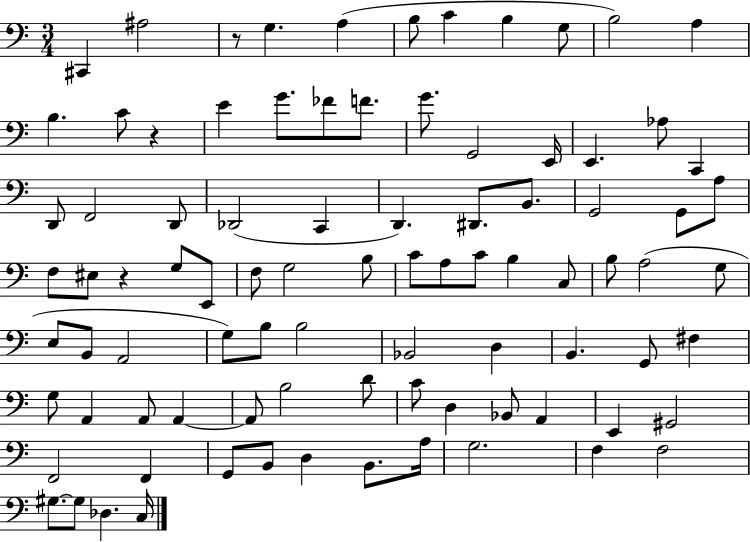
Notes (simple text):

C#2/q A#3/h R/e G3/q. A3/q B3/e C4/q B3/q G3/e B3/h A3/q B3/q. C4/e R/q E4/q G4/e. Fb4/e F4/e. G4/e. G2/h E2/s E2/q. Ab3/e C2/q D2/e F2/h D2/e Db2/h C2/q D2/q. D#2/e. B2/e. G2/h G2/e A3/e F3/e E#3/e R/q G3/e E2/e F3/e G3/h B3/e C4/e A3/e C4/e B3/q C3/e B3/e A3/h G3/e E3/e B2/e A2/h G3/e B3/e B3/h Bb2/h D3/q B2/q. G2/e F#3/q G3/e A2/q A2/e A2/q A2/e B3/h D4/e C4/e D3/q Bb2/e A2/q E2/q G#2/h F2/h F2/q G2/e B2/e D3/q B2/e. A3/s G3/h. F3/q F3/h G#3/e. G#3/e Db3/q. C3/s